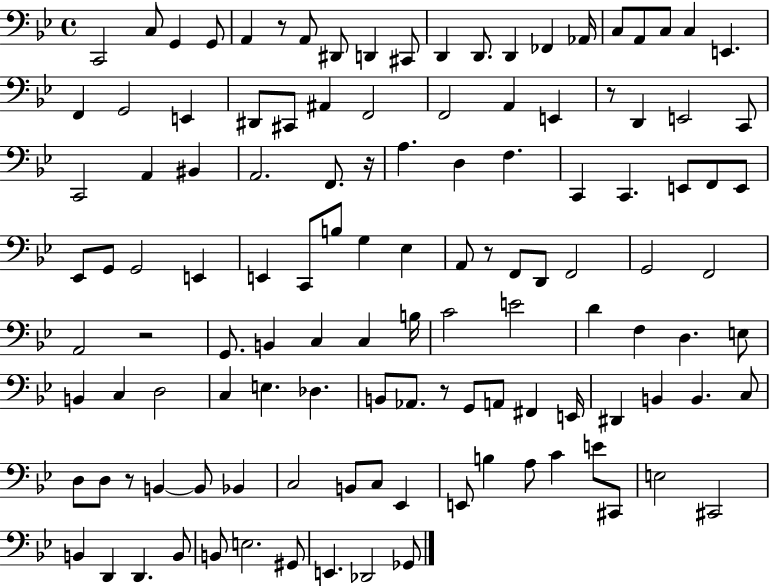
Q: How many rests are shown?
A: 7